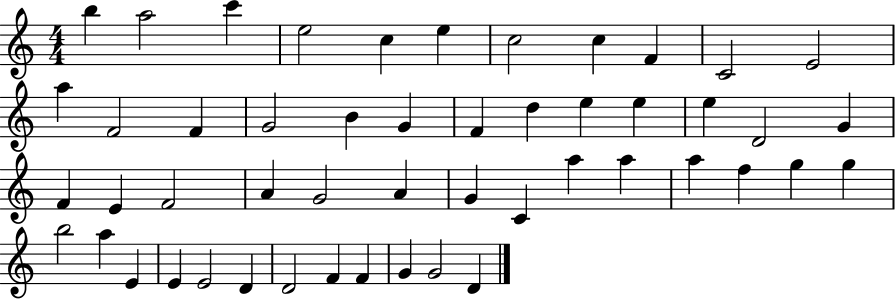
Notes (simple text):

B5/q A5/h C6/q E5/h C5/q E5/q C5/h C5/q F4/q C4/h E4/h A5/q F4/h F4/q G4/h B4/q G4/q F4/q D5/q E5/q E5/q E5/q D4/h G4/q F4/q E4/q F4/h A4/q G4/h A4/q G4/q C4/q A5/q A5/q A5/q F5/q G5/q G5/q B5/h A5/q E4/q E4/q E4/h D4/q D4/h F4/q F4/q G4/q G4/h D4/q